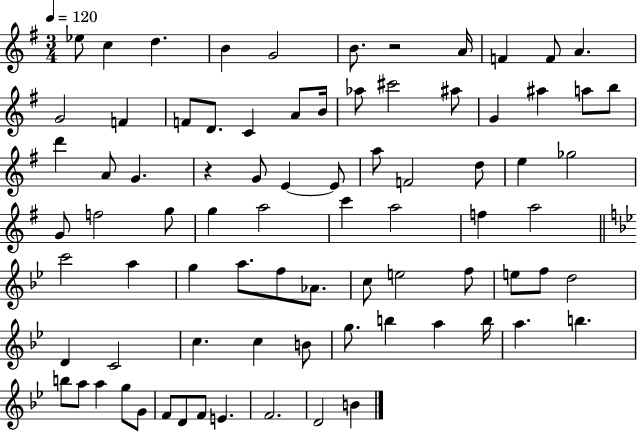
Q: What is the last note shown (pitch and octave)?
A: B4